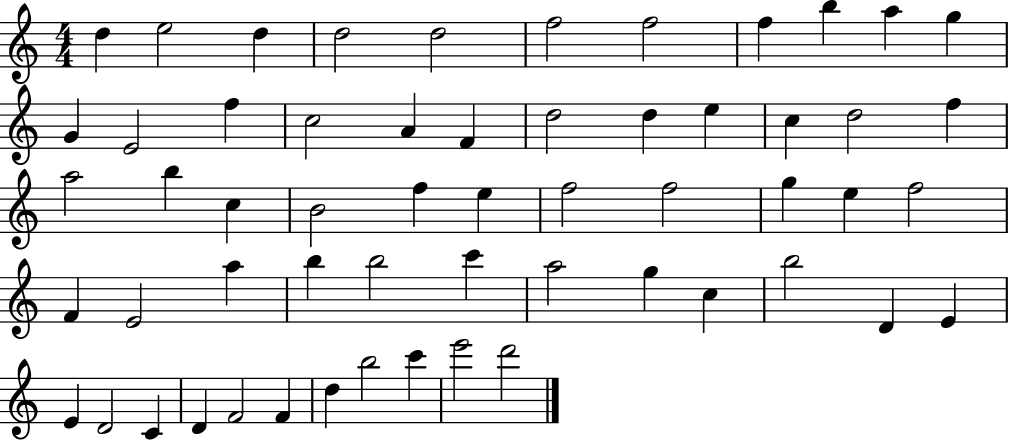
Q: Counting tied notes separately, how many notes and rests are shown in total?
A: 57